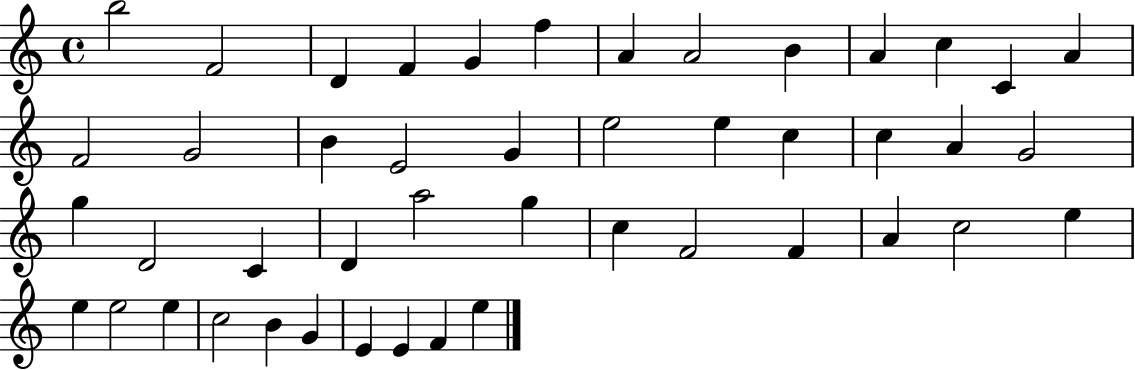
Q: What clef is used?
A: treble